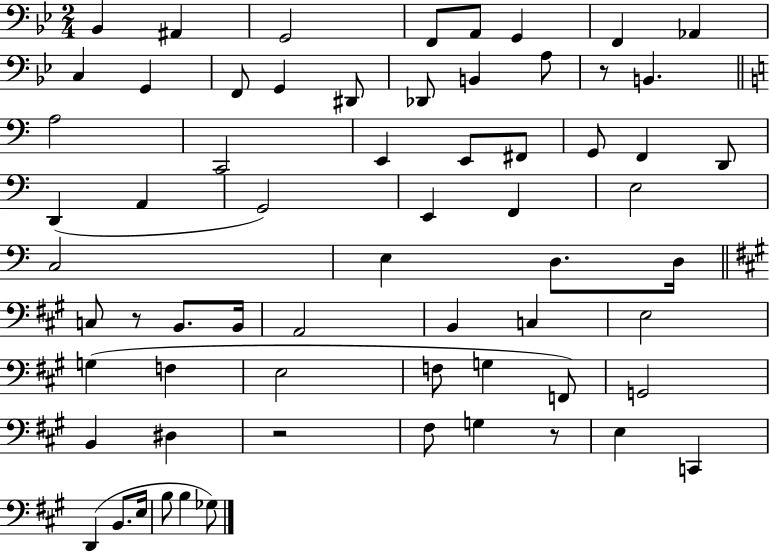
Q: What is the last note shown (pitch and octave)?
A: Gb3